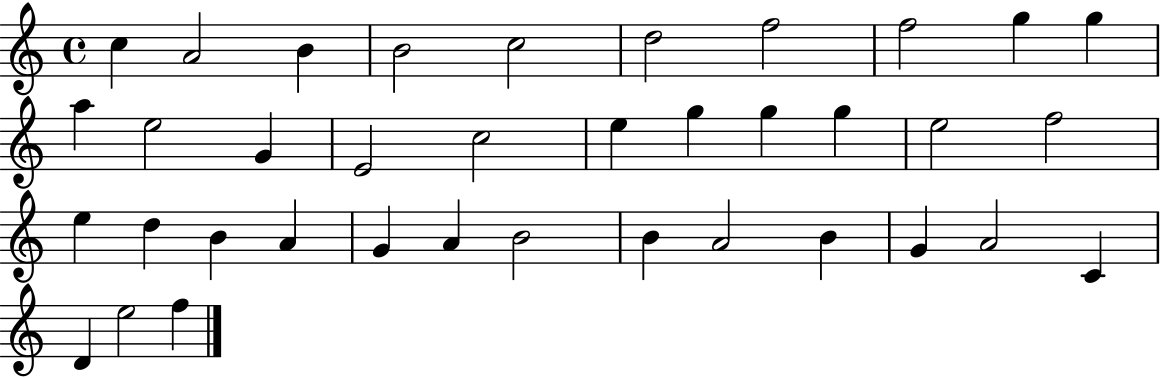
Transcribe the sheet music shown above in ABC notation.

X:1
T:
M:C
L:1/8
K:C
c2 A4 B2 | B4 c4 | d4 f4 | f4 g2 g2 |
a2 e4 G2 | E4 c4 | e2 g2 g2 g2 | e4 f4 |
e2 d2 B2 A2 | G2 A2 B4 | B2 A4 B2 | G2 A4 C2 |
D2 e4 f2 |]